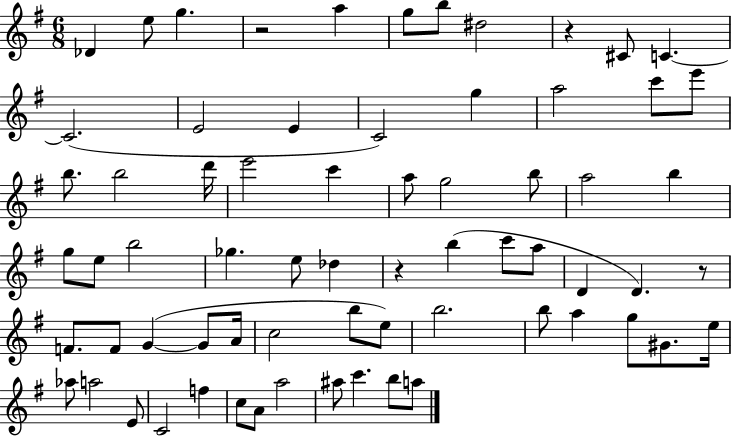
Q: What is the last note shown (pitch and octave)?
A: A5